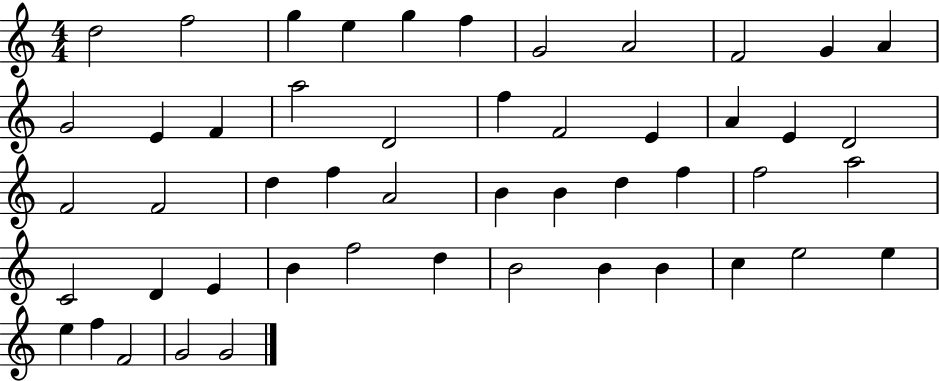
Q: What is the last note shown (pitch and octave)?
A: G4